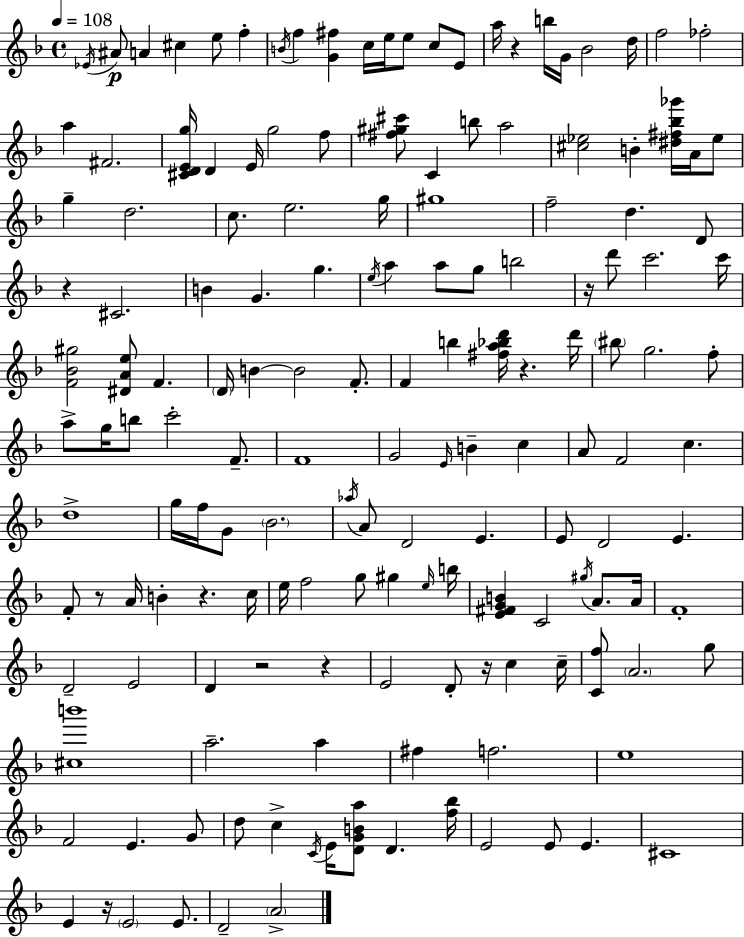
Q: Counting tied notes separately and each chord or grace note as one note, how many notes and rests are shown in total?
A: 158